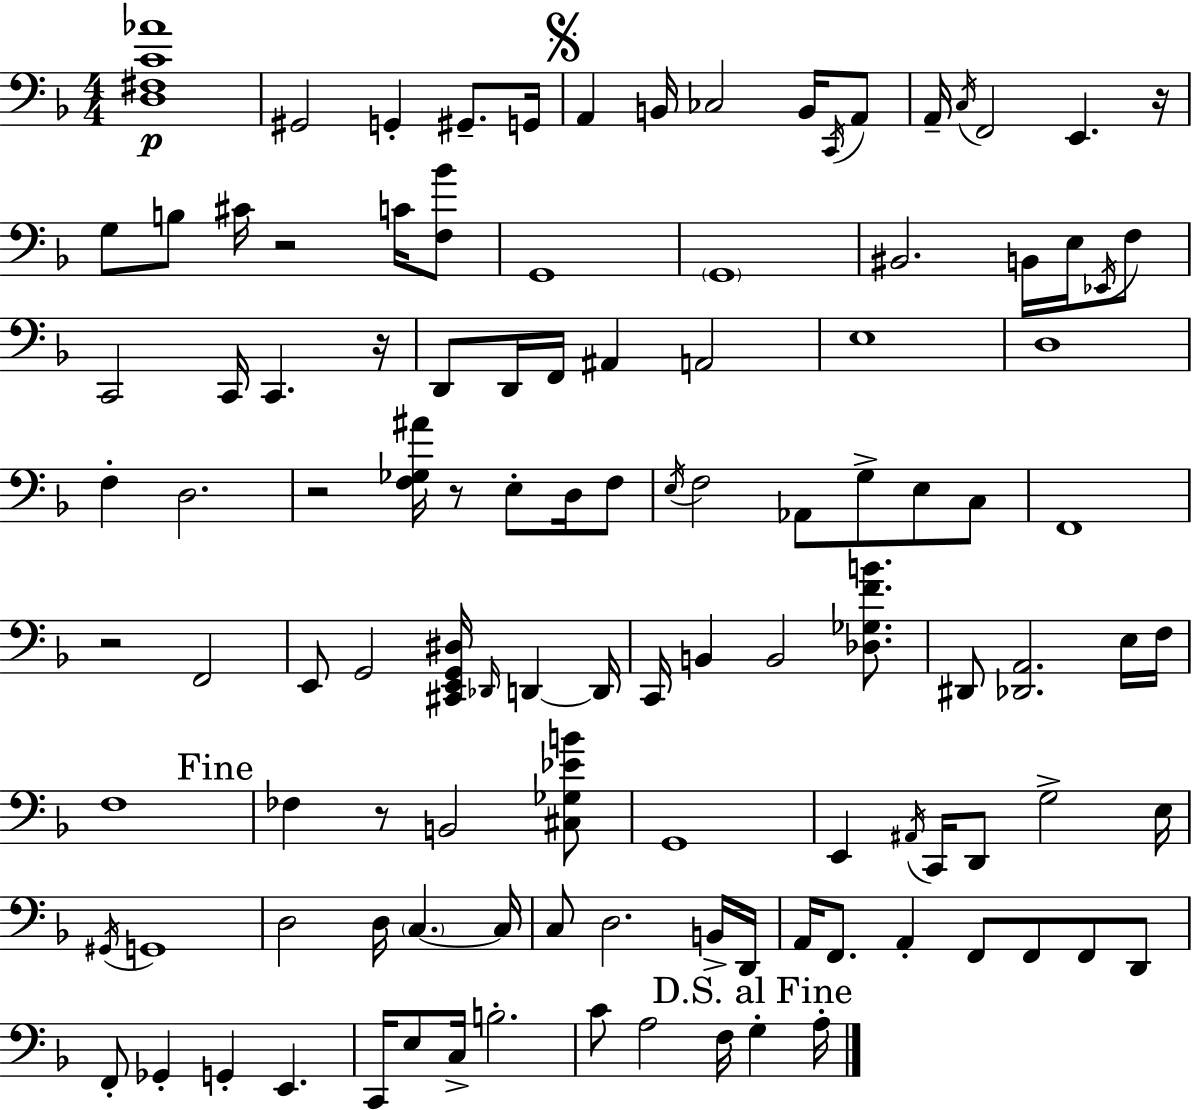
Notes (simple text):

[D3,F#3,C4,Ab4]/w G#2/h G2/q G#2/e. G2/s A2/q B2/s Cb3/h B2/s {C2/s} A2/e A2/s {C3/s} F2/h E2/q. R/s G3/e B3/e C#4/s R/h C4/s [F3,Bb4]/e G2/w G2/w B#2/h. B2/s E3/s {Eb2/s} F3/e C2/h C2/s C2/q. R/s D2/e D2/s F2/s A#2/q A2/h E3/w D3/w F3/q D3/h. R/h [F3,Gb3,A#4]/s R/e E3/e D3/s F3/e {E3/s} F3/h Ab2/e G3/e E3/e C3/e F2/w R/h F2/h E2/e G2/h [C#2,E2,G2,D#3]/s {Db2/s} D2/q D2/s C2/s B2/q B2/h [Db3,Gb3,F4,B4]/e. D#2/e [Db2,A2]/h. E3/s F3/s F3/w Fb3/q R/e B2/h [C#3,Gb3,Eb4,B4]/e G2/w E2/q {A#2/s} C2/s D2/e G3/h E3/s {G#2/s} G2/w D3/h D3/s C3/q. C3/s C3/e D3/h. B2/s D2/s A2/s F2/e. A2/q F2/e F2/e F2/e D2/e F2/e Gb2/q G2/q E2/q. C2/s E3/e C3/s B3/h. C4/e A3/h F3/s G3/q A3/s